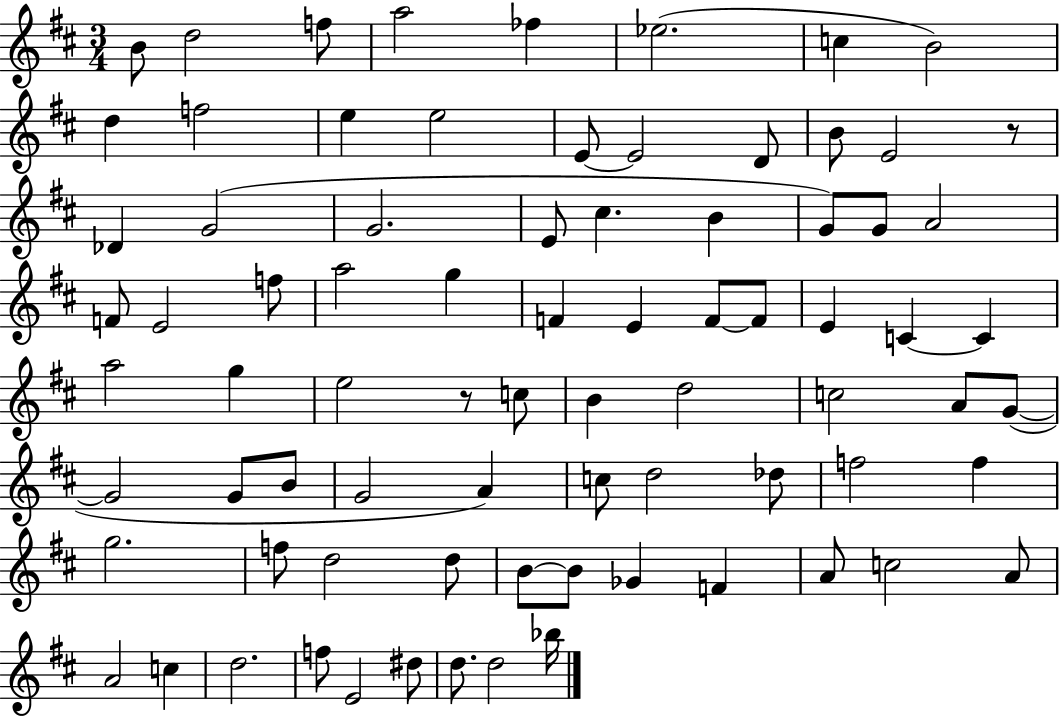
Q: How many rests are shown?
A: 2